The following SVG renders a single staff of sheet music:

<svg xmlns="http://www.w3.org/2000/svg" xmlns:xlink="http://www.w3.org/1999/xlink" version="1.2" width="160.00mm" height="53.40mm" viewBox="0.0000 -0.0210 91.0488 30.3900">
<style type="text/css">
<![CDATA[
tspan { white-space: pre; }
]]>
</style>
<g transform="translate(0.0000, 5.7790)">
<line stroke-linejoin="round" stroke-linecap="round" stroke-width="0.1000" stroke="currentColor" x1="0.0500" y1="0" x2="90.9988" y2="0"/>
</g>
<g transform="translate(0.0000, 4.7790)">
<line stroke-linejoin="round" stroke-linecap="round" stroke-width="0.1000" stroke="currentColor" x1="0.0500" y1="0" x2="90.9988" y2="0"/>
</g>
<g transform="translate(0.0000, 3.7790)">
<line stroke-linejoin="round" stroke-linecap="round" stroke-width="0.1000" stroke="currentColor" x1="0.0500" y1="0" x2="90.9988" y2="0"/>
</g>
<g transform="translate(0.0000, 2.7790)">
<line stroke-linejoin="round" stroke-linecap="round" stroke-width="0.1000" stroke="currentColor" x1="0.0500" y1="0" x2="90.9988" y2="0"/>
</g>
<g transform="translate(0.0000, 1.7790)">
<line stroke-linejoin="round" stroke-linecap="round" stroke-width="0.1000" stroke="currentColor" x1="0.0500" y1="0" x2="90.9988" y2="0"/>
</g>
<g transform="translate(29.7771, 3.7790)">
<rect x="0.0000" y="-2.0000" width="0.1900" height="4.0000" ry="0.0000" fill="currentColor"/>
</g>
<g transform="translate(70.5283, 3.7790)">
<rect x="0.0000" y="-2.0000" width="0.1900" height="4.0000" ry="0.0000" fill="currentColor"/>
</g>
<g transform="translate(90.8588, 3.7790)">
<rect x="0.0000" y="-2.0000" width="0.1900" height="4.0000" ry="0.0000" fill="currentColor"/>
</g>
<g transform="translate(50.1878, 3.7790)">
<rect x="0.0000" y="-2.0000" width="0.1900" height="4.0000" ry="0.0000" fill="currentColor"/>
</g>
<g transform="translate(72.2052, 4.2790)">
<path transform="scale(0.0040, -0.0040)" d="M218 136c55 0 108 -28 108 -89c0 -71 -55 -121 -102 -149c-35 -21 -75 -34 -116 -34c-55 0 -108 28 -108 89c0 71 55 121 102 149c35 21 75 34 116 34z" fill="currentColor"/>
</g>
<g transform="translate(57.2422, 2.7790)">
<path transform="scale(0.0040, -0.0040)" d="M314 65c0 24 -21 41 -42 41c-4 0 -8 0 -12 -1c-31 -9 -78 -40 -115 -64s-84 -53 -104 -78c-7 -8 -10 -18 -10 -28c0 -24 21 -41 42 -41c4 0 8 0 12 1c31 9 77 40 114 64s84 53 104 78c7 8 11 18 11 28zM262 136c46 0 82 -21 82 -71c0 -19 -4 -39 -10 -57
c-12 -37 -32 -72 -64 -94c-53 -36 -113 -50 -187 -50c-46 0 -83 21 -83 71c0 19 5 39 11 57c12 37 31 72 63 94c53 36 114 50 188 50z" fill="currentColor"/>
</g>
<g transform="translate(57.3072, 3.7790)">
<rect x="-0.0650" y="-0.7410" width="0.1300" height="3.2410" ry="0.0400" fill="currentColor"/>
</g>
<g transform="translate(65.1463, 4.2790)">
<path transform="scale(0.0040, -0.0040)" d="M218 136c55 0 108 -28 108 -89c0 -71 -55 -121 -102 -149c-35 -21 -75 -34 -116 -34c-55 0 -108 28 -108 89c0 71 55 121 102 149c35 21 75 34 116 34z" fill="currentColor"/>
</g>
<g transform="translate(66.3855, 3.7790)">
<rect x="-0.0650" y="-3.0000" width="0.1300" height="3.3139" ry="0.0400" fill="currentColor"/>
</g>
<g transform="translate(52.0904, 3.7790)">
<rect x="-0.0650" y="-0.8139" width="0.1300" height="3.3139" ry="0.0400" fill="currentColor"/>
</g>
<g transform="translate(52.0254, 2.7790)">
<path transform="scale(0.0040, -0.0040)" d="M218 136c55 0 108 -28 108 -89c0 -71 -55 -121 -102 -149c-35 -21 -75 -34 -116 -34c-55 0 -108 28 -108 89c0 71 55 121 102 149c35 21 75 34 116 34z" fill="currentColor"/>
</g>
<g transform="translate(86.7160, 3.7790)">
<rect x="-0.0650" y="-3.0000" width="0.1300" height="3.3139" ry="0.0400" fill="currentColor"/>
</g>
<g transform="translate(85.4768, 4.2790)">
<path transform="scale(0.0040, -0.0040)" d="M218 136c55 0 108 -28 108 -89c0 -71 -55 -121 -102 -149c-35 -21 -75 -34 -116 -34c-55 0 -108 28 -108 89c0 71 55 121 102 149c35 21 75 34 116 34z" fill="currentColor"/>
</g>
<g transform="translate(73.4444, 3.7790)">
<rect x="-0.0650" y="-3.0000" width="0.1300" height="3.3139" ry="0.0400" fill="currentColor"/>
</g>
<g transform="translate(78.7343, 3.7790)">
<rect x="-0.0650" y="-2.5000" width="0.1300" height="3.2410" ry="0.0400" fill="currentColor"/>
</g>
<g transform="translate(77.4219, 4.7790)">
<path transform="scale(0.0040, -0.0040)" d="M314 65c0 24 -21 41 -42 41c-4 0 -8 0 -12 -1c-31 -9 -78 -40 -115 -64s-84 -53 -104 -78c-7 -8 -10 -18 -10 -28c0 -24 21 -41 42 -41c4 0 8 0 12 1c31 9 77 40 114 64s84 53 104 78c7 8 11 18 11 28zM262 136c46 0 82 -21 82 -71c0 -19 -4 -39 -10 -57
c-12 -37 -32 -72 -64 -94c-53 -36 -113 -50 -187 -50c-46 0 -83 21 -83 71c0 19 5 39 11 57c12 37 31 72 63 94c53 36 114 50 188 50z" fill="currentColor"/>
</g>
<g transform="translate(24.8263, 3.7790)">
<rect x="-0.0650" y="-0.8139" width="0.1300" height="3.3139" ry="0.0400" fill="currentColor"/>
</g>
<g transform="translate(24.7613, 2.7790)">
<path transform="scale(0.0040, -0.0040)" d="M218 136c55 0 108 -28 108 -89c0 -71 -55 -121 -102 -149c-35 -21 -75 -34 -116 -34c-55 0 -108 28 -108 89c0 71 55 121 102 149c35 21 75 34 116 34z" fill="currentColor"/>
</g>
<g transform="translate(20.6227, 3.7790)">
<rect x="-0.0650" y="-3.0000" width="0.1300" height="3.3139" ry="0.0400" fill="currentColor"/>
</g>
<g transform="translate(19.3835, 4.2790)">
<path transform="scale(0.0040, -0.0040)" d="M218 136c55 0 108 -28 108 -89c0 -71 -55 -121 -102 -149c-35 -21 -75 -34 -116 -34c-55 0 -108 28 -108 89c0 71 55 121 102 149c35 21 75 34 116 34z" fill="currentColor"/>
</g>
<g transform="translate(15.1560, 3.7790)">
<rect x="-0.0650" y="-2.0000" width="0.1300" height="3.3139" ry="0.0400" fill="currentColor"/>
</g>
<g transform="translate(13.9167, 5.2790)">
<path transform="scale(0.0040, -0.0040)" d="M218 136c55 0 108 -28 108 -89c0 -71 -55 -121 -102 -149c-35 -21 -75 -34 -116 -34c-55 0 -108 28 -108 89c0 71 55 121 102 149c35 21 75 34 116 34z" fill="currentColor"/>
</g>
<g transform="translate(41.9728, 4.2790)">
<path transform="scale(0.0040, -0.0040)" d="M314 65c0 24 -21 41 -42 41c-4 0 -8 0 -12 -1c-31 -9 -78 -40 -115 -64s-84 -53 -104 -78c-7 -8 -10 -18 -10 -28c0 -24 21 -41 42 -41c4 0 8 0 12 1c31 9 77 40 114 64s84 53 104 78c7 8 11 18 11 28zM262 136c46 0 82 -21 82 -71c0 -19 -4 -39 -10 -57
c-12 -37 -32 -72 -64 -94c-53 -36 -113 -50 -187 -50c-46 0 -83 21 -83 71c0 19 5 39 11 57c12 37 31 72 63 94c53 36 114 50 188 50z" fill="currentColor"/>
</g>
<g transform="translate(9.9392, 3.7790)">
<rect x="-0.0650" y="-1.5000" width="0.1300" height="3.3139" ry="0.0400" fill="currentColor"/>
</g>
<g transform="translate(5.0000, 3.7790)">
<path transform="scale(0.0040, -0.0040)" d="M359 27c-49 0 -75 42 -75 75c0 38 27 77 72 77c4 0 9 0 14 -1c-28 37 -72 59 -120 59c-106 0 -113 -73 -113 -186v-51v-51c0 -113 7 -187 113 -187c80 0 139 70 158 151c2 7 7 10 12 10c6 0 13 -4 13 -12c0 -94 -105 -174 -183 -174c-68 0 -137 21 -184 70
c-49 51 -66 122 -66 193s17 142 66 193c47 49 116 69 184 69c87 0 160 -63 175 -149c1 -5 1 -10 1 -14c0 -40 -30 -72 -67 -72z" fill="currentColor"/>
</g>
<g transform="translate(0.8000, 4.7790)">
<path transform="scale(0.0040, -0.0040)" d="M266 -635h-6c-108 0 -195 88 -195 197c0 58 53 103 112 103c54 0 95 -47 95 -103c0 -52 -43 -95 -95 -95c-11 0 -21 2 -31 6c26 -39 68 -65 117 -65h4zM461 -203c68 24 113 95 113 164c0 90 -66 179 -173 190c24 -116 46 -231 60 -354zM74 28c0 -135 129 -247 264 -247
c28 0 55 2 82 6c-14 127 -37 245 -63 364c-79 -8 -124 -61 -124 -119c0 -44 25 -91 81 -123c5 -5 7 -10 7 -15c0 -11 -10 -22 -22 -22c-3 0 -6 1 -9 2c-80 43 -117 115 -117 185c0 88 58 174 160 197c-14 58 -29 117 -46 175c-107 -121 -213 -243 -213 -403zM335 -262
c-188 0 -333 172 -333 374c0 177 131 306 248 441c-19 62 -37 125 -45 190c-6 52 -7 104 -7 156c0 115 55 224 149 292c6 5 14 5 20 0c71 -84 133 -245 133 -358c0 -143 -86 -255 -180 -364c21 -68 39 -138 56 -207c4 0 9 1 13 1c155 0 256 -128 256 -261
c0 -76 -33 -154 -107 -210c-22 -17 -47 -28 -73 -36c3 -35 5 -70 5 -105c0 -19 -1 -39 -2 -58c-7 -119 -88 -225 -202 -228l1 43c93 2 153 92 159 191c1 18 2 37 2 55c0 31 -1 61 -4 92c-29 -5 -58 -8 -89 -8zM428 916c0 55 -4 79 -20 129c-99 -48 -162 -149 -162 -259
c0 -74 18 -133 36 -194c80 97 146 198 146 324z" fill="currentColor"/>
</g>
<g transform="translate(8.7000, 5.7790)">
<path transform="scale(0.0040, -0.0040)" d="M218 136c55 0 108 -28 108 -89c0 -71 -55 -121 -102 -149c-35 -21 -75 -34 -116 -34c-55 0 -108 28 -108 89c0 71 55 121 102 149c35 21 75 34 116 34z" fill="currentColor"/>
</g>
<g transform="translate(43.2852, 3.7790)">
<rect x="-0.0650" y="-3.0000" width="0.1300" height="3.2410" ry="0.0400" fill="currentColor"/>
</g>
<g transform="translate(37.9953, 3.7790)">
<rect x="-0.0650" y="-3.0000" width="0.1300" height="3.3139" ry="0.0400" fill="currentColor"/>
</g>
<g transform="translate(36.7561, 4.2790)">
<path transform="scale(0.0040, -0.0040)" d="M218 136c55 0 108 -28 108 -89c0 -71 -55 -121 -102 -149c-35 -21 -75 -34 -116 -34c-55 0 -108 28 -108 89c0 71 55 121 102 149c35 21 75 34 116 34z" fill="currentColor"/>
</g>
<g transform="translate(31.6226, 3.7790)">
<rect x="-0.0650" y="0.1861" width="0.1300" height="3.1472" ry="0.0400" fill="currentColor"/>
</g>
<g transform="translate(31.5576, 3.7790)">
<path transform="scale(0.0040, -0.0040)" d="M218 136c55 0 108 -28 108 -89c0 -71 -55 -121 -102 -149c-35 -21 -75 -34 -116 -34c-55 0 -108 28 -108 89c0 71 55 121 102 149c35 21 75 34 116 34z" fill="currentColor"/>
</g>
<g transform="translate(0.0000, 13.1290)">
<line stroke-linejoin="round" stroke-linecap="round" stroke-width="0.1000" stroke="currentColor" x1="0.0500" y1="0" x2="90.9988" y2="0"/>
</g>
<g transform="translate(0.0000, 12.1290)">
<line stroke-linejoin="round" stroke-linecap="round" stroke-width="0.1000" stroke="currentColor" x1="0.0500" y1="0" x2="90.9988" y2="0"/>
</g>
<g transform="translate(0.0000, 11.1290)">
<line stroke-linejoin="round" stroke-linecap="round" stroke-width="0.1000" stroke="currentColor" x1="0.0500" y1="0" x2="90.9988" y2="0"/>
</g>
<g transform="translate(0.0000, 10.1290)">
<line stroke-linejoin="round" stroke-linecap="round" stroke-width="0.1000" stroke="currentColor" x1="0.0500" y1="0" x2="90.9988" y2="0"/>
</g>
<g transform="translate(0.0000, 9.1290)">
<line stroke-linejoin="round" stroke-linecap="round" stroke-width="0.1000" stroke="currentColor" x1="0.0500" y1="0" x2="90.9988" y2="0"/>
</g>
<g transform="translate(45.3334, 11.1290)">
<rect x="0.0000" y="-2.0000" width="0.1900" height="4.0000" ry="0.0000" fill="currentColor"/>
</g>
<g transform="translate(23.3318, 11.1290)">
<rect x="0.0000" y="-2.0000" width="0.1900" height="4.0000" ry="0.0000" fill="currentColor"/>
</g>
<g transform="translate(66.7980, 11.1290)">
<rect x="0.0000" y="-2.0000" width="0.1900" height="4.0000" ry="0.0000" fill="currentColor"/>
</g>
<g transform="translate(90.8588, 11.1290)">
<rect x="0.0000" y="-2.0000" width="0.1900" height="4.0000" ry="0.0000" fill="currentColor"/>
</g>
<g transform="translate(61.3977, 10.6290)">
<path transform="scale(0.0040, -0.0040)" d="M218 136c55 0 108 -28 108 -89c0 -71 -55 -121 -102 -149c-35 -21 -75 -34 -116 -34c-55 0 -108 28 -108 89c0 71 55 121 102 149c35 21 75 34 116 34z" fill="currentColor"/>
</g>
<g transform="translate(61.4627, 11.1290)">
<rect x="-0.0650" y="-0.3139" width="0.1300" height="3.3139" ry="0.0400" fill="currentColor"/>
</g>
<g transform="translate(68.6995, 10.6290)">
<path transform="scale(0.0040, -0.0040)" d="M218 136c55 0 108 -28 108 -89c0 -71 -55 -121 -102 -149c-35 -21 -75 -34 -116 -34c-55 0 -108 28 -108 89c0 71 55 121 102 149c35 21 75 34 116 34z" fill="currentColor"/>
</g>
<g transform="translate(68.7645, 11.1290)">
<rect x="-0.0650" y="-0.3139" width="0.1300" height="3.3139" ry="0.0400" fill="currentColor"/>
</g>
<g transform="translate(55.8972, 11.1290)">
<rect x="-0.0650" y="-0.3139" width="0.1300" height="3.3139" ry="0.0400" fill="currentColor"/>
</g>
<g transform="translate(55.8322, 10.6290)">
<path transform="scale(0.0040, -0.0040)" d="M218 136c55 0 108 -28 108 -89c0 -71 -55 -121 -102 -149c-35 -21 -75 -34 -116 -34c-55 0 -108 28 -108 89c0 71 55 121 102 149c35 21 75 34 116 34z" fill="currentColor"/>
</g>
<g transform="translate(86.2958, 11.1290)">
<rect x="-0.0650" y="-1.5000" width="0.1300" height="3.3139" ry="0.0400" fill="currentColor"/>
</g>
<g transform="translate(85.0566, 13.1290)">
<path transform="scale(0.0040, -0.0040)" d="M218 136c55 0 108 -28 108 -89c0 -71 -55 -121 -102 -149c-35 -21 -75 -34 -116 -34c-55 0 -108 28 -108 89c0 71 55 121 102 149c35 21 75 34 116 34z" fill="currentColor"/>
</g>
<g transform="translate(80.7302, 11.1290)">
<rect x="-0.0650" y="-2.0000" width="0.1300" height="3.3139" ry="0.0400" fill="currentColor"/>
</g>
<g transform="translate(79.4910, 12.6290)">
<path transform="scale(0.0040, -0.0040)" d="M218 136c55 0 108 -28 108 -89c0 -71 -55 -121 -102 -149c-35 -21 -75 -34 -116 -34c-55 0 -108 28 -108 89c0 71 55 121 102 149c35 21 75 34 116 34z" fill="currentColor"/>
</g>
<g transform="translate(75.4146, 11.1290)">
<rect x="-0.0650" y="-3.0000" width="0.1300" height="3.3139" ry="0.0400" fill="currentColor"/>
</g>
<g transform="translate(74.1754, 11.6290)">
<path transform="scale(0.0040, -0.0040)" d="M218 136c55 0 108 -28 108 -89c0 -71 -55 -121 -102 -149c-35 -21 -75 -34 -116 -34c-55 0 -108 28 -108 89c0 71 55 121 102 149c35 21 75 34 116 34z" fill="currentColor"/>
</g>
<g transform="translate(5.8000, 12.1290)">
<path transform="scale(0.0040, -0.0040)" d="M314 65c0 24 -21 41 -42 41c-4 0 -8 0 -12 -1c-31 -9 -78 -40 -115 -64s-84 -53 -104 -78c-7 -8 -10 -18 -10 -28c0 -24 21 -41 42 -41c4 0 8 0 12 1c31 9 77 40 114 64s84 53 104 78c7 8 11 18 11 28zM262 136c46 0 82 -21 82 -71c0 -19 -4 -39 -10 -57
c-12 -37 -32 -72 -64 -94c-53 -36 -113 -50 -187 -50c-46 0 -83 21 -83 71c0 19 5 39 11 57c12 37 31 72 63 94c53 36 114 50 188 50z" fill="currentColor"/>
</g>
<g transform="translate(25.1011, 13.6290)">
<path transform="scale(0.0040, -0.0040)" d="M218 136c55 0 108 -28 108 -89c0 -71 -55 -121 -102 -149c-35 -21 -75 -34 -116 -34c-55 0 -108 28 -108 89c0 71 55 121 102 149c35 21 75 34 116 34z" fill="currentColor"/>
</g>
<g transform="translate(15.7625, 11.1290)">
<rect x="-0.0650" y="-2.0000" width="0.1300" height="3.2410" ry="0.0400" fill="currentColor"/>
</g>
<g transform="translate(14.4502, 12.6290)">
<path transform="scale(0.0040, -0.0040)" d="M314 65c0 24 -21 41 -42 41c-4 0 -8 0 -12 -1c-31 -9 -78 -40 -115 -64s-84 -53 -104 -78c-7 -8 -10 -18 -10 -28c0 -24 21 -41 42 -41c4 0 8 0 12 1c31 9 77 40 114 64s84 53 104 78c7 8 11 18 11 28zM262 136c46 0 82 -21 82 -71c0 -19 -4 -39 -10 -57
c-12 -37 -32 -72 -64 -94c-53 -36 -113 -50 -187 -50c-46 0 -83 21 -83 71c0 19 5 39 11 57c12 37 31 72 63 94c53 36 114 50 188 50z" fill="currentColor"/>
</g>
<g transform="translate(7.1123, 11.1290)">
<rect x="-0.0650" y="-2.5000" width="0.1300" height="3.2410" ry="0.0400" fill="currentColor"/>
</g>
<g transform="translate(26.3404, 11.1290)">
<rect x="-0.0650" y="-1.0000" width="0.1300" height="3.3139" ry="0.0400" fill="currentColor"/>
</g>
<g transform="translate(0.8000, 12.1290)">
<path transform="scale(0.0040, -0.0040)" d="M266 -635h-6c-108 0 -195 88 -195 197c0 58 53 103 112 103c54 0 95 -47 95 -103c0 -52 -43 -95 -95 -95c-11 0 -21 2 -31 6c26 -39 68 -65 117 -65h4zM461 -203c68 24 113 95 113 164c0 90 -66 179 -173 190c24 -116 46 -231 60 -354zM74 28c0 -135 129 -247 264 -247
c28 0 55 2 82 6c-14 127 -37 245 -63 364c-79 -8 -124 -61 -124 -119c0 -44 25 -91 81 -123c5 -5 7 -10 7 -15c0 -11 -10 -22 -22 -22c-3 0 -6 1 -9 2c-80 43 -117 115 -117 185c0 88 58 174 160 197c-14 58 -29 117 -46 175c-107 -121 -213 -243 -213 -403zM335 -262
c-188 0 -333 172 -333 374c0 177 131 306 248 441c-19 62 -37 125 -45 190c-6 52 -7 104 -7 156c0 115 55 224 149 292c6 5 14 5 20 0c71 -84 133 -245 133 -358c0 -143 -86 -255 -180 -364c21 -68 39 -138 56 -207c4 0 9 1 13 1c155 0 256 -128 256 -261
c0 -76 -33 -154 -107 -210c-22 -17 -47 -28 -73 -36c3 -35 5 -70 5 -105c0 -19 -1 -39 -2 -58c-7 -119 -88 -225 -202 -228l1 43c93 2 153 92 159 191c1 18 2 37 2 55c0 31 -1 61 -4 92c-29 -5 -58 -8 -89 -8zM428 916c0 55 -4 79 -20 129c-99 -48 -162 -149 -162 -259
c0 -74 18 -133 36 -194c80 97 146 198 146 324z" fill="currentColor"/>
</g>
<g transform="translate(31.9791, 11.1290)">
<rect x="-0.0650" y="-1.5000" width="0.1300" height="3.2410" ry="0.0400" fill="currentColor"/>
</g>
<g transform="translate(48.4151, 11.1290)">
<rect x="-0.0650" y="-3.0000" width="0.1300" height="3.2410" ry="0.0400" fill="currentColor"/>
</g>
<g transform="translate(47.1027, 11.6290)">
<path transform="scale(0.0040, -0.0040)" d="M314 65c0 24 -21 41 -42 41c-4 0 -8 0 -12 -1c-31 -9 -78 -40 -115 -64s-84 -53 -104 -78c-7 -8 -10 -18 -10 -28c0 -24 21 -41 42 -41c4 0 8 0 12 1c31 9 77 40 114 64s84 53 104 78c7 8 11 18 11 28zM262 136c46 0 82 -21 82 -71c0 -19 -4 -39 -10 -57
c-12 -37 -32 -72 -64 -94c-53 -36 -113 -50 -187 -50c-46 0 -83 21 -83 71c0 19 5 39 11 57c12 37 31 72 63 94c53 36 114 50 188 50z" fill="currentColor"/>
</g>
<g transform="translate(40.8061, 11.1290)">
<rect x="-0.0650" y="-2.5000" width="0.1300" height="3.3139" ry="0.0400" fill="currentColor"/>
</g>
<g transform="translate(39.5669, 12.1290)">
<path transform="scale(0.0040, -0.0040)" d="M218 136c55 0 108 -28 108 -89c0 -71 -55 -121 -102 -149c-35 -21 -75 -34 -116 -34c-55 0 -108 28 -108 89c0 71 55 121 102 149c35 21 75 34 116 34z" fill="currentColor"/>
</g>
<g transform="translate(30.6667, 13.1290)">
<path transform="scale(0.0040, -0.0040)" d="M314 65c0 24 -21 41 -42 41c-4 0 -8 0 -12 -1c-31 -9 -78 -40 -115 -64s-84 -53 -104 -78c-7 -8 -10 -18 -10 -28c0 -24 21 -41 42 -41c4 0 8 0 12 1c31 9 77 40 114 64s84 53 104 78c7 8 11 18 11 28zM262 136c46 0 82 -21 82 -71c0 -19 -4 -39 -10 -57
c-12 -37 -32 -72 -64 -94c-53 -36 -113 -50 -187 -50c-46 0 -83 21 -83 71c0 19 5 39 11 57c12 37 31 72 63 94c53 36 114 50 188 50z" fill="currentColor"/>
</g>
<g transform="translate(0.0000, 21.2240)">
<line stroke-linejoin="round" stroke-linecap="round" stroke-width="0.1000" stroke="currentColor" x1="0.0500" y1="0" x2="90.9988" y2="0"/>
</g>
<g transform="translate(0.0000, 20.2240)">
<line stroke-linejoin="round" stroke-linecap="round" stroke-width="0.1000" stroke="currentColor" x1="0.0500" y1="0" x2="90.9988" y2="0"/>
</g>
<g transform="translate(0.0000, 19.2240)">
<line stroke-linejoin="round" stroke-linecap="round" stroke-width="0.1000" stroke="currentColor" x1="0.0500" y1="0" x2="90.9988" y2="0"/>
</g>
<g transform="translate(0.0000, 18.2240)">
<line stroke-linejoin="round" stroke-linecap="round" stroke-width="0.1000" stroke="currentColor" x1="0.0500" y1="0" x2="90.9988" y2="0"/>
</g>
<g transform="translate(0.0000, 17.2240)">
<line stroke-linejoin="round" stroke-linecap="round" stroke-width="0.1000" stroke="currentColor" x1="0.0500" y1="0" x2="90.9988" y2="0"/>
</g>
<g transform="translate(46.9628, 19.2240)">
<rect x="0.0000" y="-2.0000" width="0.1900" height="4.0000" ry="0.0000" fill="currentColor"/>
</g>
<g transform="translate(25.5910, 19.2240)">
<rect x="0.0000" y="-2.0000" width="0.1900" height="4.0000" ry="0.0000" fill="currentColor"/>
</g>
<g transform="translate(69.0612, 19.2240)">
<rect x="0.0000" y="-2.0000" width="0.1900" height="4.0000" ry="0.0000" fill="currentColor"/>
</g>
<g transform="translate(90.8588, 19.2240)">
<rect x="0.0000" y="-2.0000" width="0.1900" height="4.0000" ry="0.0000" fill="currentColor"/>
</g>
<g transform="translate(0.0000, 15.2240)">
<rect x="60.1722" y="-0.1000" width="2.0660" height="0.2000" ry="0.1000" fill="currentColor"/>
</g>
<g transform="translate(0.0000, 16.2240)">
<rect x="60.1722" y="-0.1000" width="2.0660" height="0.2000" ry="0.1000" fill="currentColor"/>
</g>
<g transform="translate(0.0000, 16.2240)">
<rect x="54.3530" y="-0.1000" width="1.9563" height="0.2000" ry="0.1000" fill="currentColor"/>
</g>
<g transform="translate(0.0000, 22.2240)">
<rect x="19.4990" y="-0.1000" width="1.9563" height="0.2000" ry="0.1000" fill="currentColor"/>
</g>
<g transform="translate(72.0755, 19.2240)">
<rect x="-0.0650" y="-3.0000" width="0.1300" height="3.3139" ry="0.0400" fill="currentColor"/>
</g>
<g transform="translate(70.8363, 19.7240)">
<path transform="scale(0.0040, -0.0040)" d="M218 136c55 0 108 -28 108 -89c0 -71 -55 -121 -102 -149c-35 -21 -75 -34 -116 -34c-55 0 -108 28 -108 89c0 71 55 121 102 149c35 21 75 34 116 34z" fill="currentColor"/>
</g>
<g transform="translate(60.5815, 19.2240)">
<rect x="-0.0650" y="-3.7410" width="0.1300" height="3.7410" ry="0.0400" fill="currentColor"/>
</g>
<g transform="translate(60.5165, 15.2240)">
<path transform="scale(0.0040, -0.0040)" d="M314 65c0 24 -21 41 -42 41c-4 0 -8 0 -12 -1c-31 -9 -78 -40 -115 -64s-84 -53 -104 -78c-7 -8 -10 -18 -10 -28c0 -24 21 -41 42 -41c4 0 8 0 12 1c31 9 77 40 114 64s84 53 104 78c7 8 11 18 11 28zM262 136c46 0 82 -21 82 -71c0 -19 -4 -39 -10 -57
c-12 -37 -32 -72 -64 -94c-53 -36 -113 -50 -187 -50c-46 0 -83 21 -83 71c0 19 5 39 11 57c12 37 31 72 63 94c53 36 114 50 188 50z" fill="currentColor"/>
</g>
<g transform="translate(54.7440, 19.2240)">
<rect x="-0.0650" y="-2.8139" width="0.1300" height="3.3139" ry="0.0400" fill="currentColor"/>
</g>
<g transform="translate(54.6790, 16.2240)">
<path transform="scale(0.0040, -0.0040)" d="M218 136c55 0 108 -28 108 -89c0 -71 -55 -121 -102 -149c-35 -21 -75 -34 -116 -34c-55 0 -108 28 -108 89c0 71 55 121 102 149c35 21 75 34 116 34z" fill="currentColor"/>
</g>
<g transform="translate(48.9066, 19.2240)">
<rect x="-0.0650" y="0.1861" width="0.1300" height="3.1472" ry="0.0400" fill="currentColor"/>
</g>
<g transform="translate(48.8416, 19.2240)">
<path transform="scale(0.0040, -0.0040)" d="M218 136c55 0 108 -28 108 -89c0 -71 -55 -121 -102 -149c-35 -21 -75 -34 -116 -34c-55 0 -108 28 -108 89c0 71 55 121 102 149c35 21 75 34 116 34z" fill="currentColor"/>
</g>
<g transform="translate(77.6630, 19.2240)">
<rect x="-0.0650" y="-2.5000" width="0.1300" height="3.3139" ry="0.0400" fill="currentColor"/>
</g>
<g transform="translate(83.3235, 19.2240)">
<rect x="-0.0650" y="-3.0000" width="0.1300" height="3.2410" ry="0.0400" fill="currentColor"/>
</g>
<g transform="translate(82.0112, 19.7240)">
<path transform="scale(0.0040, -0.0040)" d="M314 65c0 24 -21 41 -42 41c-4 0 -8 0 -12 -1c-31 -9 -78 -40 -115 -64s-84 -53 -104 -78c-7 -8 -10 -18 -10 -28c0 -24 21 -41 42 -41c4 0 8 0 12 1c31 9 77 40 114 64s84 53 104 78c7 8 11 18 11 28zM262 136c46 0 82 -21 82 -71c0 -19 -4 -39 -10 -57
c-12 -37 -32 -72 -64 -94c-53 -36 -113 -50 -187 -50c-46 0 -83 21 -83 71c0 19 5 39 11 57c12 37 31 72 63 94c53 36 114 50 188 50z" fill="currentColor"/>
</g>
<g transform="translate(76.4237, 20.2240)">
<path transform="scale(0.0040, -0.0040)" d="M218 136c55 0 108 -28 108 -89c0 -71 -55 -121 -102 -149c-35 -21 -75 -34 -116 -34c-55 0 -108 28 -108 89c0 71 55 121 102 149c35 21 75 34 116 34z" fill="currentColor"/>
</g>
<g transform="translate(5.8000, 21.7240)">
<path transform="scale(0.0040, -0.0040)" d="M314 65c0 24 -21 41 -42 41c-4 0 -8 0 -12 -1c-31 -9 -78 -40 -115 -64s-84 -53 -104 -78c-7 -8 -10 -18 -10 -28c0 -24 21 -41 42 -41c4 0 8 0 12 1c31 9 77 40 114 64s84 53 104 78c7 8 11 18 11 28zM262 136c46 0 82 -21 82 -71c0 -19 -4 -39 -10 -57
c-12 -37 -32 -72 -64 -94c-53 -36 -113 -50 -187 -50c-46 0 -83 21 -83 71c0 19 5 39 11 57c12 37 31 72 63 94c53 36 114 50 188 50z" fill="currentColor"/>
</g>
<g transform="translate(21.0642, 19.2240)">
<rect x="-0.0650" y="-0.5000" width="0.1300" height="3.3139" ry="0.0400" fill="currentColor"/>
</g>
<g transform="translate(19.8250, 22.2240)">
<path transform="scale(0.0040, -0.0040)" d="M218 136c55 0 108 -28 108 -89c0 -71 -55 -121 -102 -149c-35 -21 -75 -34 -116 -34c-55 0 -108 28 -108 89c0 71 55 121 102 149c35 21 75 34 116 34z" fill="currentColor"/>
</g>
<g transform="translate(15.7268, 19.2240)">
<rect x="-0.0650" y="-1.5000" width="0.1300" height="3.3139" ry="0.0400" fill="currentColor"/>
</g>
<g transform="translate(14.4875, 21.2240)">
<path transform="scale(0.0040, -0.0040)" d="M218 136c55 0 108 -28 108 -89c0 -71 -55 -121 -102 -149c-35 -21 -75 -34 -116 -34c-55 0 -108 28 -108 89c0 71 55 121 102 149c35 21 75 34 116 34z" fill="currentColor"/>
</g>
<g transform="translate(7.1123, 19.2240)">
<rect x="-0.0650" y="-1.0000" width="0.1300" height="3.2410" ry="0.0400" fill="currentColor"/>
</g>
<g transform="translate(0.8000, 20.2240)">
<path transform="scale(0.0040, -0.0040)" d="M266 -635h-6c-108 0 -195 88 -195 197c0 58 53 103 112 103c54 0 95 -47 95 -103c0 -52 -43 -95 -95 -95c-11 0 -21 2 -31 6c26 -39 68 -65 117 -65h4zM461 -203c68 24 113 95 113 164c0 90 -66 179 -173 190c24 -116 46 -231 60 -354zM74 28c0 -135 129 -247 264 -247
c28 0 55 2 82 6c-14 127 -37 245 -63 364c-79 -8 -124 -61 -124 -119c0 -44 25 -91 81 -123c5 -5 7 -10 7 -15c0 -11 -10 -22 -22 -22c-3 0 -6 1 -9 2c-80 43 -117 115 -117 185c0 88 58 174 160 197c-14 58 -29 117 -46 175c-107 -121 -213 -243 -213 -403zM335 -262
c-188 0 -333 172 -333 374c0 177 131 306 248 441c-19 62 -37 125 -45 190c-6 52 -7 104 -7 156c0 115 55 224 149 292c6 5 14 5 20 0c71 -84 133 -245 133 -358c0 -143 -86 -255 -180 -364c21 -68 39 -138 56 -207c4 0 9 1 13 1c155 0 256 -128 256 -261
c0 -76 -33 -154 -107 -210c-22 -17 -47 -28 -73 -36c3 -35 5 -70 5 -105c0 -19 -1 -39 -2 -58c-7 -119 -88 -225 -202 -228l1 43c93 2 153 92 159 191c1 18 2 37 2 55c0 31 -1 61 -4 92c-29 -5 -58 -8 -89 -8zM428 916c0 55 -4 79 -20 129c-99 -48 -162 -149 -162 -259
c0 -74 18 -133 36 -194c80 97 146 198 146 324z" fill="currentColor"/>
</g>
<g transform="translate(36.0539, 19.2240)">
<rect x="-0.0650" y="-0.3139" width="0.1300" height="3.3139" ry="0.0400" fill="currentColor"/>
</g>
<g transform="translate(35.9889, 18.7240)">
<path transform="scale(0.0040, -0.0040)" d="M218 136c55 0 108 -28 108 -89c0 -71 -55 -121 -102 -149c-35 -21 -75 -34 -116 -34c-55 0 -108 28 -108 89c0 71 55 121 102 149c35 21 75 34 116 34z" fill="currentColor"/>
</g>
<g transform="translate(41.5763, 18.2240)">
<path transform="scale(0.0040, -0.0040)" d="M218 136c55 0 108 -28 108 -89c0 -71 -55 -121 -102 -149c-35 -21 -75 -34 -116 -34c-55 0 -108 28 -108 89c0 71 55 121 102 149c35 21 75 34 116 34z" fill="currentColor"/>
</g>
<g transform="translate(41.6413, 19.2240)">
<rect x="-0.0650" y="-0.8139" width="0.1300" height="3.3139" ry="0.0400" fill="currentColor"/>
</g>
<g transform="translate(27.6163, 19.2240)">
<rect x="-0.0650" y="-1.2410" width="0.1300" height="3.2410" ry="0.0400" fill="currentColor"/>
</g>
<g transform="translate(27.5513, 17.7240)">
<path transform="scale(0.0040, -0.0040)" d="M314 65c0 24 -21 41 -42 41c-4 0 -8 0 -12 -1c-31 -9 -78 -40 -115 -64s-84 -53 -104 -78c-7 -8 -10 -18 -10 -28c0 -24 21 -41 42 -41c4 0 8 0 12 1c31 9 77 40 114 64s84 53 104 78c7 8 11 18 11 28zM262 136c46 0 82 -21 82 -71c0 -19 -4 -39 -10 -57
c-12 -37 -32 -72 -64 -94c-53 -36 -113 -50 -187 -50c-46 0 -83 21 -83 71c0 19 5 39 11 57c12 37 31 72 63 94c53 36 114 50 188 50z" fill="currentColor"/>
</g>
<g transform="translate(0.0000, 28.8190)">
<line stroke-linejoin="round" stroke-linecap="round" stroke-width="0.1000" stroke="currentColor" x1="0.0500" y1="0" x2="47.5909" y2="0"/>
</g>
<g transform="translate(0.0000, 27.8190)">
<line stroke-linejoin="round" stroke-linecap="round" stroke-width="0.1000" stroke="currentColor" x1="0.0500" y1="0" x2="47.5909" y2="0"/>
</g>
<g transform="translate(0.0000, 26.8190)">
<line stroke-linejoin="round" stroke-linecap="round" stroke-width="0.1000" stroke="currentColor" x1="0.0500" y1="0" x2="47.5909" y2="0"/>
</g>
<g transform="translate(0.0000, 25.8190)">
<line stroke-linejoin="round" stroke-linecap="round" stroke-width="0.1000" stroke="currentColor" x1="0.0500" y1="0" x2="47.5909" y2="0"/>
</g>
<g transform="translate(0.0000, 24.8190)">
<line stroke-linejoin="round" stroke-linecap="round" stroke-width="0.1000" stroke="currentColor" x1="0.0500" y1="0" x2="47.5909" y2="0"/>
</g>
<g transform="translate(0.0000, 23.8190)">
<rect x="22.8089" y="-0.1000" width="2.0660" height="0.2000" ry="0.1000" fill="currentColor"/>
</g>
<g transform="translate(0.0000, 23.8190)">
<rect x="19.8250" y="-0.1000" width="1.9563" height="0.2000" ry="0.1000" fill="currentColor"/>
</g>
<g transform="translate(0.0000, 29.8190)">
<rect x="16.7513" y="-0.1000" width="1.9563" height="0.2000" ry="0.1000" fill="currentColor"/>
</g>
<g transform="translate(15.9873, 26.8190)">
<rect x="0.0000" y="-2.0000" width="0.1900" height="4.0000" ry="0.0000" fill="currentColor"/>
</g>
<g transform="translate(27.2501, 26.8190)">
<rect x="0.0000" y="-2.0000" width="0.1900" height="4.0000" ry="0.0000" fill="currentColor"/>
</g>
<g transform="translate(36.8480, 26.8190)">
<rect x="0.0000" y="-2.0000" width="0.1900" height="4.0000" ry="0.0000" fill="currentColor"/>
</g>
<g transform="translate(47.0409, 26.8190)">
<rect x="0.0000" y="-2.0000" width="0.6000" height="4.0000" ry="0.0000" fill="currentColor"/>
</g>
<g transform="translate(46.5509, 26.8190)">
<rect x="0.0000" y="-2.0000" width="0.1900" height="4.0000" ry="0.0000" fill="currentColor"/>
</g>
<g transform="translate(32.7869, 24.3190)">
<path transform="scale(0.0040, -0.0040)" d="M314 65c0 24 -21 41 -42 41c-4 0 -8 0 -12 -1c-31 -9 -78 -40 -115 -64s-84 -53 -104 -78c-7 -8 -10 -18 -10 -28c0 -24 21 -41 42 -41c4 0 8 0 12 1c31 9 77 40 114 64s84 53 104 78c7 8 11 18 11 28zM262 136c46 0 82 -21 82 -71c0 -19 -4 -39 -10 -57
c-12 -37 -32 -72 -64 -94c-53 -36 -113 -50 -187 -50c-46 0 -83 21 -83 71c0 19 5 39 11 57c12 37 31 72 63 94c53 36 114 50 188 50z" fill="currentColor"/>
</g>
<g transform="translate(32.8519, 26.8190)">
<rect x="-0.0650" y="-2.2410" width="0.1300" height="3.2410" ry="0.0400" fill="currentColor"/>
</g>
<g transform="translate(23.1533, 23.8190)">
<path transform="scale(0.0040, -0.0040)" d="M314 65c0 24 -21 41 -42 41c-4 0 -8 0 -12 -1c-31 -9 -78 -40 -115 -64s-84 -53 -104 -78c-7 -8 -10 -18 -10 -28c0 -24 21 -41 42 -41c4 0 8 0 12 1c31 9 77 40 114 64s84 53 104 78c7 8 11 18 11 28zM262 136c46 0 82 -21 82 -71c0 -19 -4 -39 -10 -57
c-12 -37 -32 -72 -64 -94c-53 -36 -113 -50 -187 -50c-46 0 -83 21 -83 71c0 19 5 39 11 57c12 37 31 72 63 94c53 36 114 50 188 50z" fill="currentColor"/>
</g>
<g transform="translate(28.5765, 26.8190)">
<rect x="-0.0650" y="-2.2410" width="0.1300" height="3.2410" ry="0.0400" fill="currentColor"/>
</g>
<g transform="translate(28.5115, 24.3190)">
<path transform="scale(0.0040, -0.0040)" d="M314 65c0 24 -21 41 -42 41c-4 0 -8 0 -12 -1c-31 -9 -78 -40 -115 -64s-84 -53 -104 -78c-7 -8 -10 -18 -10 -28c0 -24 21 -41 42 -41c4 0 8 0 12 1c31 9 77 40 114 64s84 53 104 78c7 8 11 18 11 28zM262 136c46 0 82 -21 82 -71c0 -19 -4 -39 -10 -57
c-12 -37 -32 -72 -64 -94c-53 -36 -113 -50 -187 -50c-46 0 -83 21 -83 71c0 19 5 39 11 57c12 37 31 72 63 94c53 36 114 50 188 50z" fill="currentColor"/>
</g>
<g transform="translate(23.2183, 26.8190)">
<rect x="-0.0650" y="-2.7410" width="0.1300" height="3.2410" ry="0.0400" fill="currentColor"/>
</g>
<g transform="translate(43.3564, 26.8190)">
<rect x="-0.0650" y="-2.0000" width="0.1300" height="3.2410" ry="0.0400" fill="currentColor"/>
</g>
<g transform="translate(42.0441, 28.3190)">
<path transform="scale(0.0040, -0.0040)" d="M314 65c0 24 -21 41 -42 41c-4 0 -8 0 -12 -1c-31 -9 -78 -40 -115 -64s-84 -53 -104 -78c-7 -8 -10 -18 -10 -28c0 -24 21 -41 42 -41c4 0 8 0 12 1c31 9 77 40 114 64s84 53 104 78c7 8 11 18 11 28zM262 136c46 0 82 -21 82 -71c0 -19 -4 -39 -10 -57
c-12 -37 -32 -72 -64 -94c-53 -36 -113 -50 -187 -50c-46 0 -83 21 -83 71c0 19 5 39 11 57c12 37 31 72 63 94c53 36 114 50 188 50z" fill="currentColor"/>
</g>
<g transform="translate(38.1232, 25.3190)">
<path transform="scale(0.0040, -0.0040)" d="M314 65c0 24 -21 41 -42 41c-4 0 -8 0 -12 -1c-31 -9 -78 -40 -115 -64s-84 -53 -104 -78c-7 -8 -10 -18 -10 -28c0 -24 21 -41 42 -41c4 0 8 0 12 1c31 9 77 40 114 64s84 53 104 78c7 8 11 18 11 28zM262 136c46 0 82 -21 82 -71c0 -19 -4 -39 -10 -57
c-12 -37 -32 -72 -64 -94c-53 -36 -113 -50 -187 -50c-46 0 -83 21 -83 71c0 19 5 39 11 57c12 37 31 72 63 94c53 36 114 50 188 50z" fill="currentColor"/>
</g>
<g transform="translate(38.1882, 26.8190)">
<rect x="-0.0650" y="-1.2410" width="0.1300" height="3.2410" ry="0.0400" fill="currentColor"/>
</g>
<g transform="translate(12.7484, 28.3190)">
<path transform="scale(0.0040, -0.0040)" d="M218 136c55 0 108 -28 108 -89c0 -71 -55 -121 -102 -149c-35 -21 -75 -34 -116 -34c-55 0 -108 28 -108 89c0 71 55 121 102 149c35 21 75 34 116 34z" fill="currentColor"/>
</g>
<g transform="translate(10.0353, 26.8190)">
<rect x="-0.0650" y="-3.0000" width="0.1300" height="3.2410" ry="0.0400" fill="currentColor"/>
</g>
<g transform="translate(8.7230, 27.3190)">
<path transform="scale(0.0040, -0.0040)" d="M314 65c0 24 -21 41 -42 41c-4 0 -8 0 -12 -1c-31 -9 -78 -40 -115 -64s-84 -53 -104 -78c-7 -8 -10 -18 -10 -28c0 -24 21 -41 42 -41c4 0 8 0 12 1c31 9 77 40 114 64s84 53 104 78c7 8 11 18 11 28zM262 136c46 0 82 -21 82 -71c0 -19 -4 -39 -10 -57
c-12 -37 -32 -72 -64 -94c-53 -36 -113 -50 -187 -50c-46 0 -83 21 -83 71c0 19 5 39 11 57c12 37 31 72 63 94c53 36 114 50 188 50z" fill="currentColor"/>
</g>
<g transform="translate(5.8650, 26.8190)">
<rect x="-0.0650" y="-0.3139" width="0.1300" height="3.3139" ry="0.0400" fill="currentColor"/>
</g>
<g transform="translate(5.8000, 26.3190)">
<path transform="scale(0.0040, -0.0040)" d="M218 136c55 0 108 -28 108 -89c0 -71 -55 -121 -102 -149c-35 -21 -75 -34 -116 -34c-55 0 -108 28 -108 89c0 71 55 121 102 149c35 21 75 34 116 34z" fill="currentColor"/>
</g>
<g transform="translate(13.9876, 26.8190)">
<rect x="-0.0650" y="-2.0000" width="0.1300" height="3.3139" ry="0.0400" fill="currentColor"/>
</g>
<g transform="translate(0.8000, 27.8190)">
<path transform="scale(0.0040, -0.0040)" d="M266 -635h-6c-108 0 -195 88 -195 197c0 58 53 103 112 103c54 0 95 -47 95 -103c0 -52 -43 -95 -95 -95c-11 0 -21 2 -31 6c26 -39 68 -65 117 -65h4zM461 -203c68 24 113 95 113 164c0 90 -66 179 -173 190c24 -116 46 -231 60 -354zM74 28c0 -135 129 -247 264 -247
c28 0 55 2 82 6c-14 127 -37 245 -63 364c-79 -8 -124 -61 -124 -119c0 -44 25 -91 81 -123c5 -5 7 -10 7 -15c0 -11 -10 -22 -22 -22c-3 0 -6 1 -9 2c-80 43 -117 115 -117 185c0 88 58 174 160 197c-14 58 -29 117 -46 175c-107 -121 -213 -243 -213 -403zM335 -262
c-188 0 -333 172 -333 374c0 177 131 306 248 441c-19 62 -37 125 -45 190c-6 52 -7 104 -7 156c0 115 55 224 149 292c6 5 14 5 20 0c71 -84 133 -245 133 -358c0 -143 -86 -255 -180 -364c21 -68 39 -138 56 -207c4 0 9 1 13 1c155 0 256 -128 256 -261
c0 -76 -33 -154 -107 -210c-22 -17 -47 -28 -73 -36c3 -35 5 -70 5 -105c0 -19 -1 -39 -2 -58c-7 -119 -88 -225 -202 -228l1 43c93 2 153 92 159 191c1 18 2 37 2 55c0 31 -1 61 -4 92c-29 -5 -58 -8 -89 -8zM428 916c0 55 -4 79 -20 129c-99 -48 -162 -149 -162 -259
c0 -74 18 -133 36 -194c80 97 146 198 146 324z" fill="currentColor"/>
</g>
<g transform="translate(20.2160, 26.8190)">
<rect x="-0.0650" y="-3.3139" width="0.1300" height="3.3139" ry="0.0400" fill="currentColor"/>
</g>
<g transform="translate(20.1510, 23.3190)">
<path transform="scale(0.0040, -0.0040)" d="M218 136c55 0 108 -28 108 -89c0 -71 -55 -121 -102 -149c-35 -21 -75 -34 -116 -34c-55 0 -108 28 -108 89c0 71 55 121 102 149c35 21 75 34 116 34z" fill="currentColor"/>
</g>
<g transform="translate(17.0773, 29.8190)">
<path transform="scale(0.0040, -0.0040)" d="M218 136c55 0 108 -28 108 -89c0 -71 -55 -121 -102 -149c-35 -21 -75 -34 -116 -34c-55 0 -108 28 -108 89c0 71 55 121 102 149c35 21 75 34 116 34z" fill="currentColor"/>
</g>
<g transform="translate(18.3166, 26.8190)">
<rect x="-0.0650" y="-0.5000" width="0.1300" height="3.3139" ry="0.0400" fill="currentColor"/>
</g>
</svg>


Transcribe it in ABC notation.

X:1
T:
M:C
L:1/8
K:C
E2 F2 A2 d2 | B2 A2 A4 | d2 d4 A2 | A2 G4 A2 |
G4 F4 | D2 E4 G2 | A4 c2 c2 | c2 A2 F2 E2 |
D4 E2 C2 | e4 c2 d2 | B2 a2 c'4 | A2 G2 A4 |
c2 A4 F2 | C2 b2 a4 | g4 g4 | e4 F4 |]